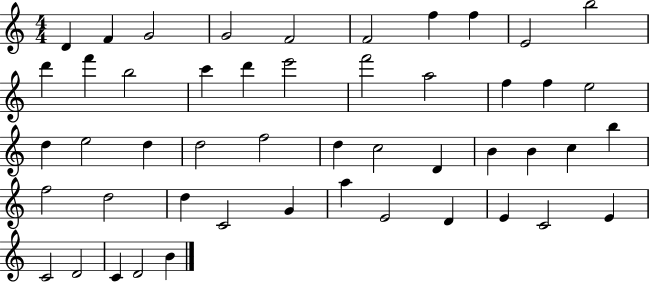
X:1
T:
M:4/4
L:1/8
K:C
D2 F2 G4 | G4 F4 | F4 f2 f2 | E4 b4 |
d'2 f'2 b4 | c'2 d'2 e'4 | f'4 a4 | f2 f2 e4 |
d2 e4 d2 | d4 f4 | d2 c4 D2 | B2 B2 c2 b2 |
f4 d4 | d2 C4 G2 | a2 E4 D2 | E2 C4 E2 |
C4 D4 | C2 D4 B2 |]